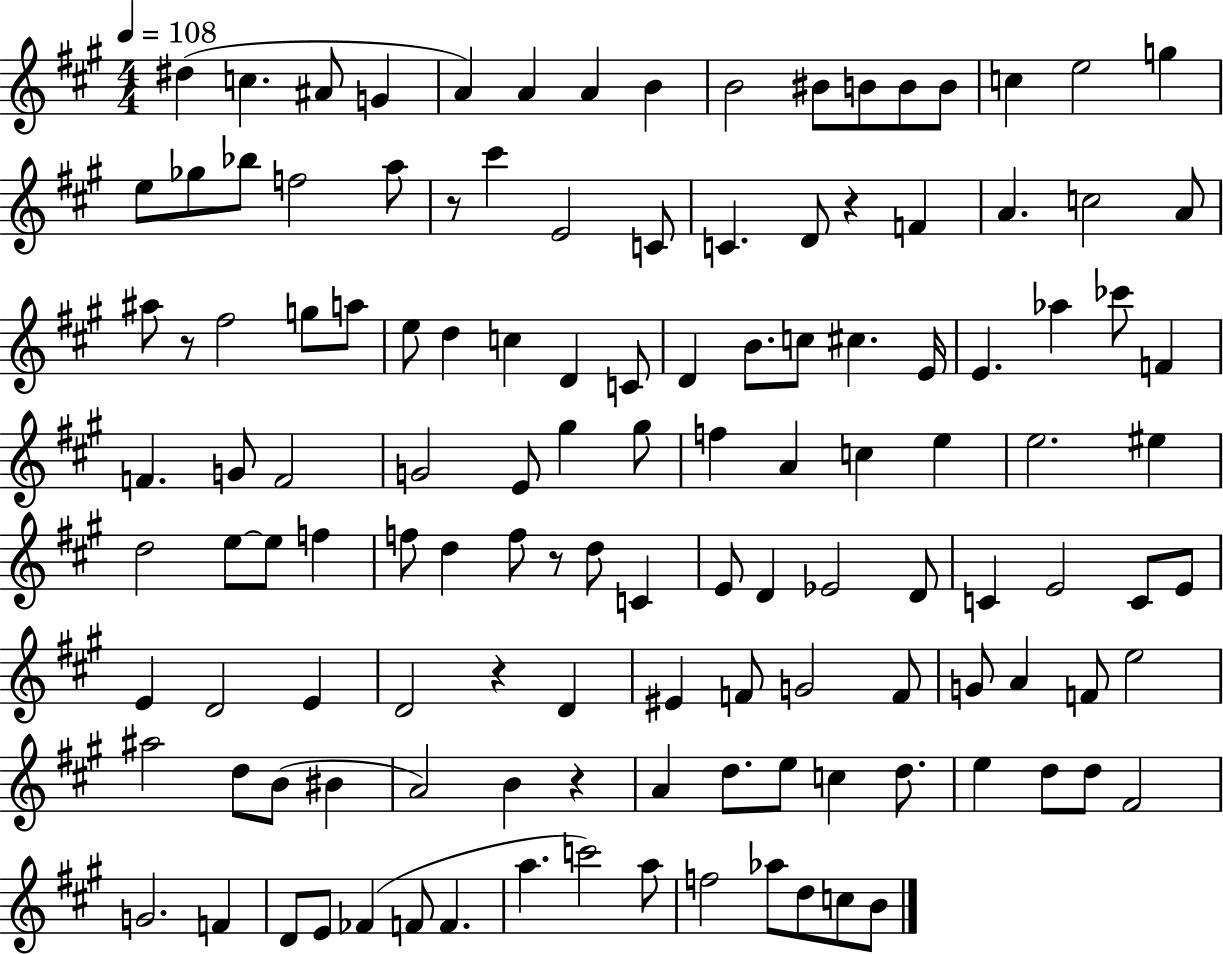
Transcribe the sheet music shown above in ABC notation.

X:1
T:
M:4/4
L:1/8
Q:1/4=108
K:A
(^d2 =c3 ^A =G2 | A2) A2 A2 B2 | B4 ^B =B =B =B | =c2 e4 =g2 |
e _g _b =f4 a | z c'2 E4 =C | =C3 D z2 =F2 | A3 =c4 A |
^a z f4 =g =a | e d2 =c2 D2 =C | D2 B3/2 =c ^c3 E/2 | E3 _a2 _c' =F2 |
=F3 =G =F4 | =G4 E ^g2 ^g | =f2 A2 =c2 e2 | e6 ^e2 |
d4 e- e =f2 | =f d2 =f z d =C2 | E D2 _E4 D | =C2 E4 =C E |
E2 D4 E2 | D4 z2 D2 | ^E2 =F =G4 =F | =G A2 =F e4 |
^a4 d (B ^B2 | A4) B2 z2 | A2 d3/2 e =c2 d3/2 | e2 d d F4 |
=G6 =F2 | D E (_F2 =F =F3 | a3 =c'4) a | =f4 _a d =c B |]